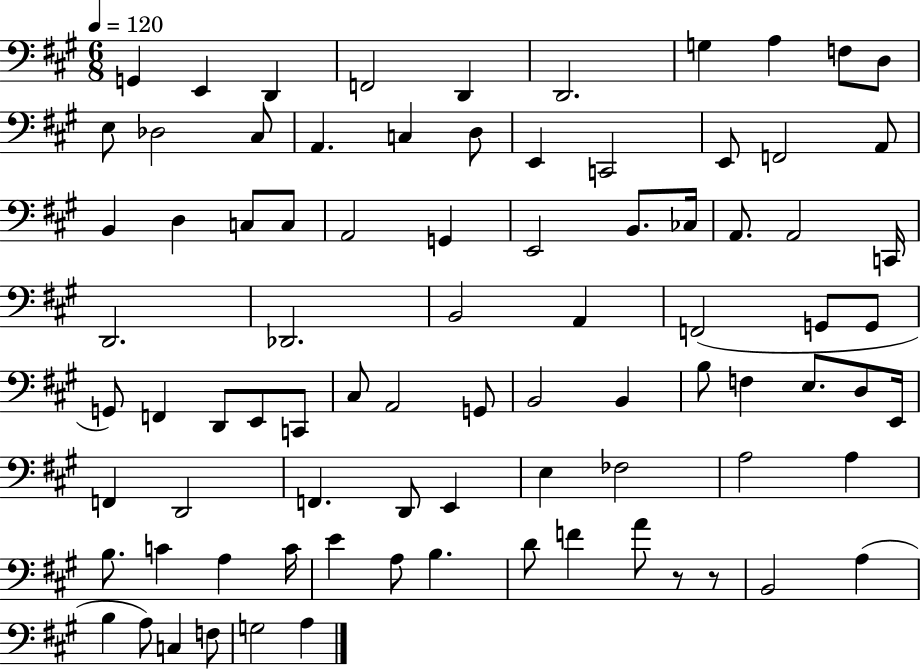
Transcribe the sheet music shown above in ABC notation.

X:1
T:
M:6/8
L:1/8
Q:1/4=120
K:A clef=bass
=G,,2 E,,2 D,,2 | =F,,4 D,,2 | D,,6 | =G,2 A,2 =F, D, |
E, _D,4 C, | A,,3 =C,2 D, | E,,2 =C,,4 | E,, =F,,4 A,, |
B,,2 D,2 =C, =C, | A,,4 =G,,2 | E,,4 B,,3/2 _C,/2 | A,,3/2 A,,4 =C,,/2 |
D,,6 | _D,,6 | B,,4 A,,2 | (=F,,4 =G,, =G,, |
=G,,) =F,,2 D,, E,, =C,, | C, A,,4 =G,, | B,,4 B,,2 | B, =F,2 E,3/2 D, E,,/2 |
=F,,2 D,,4 | =F,,3 D,, E,,2 | E,2 _F,4 | A,4 A,2 |
B,3/2 =C2 A,2 =C/2 | E2 A, B,3 | D =F2 A z z | B,,4 (A,2 |
B,2 A,) =C,2 =F, | =G,4 A,2 |]